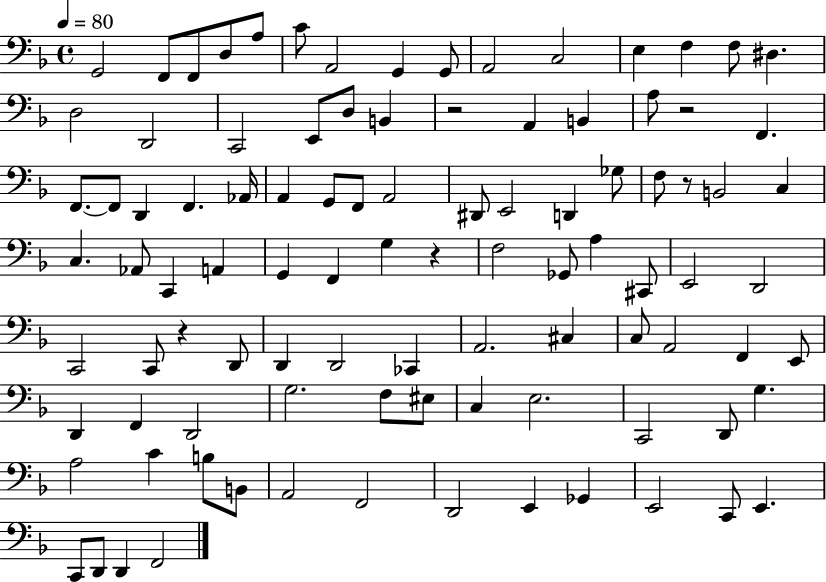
X:1
T:
M:C
L:1/8
Q:1/4=80
K:F clef=bass
G,,4 F,, F,, D, A, | C A,,4 G,,2 G,, | A,,4 C,4 | E,2 F,2 F, ^D,3 |
D,4 D,,4 | C,,4 E,, D, =B,,2 | z4 A,,2 =B,,2 | A, z4 F,,3 |
F,,3/2- F,, D,,2 F,,3 _A,,/2 | A,,2 G,, F,, A,,4 | ^D,, E,,4 =D,,2 _G, | F, z =B,,4 C,2 |
C,3 _A,, C,,2 =A,,2 | G,,2 F,,2 G,2 z2 | F,4 _G,, A,2 ^C,, | E,,4 D,,4 |
C,,4 C,, z2 D,, | D,,2 D,,4 _C,,2 | A,,6 ^C,2 | C, A,,4 F,,2 E,, |
D,,2 F,,2 D,,4 | G,6 F, ^E, | C,2 E,6 | C,,4 D,, G,3 |
A,4 C2 =B, =B,, | A,,4 F,,4 | D,,4 E,,2 _G,,2 | E,,4 C,, E,,3 |
C,, D,, D,,2 F,,4 |]